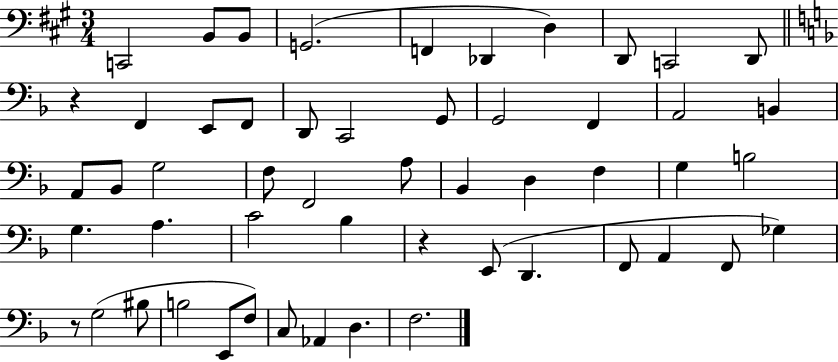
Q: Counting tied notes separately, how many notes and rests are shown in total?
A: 53